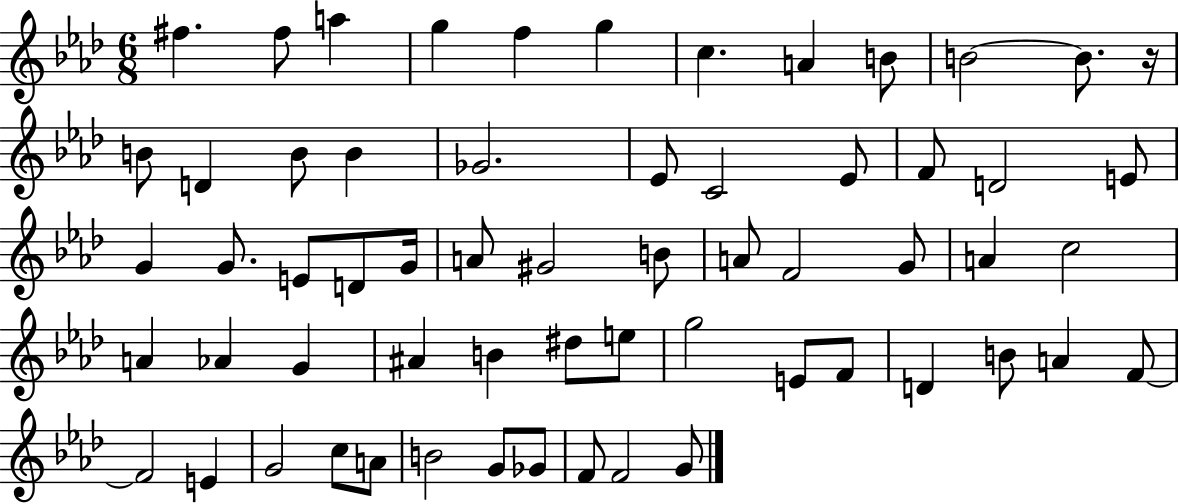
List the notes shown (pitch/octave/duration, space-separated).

F#5/q. F#5/e A5/q G5/q F5/q G5/q C5/q. A4/q B4/e B4/h B4/e. R/s B4/e D4/q B4/e B4/q Gb4/h. Eb4/e C4/h Eb4/e F4/e D4/h E4/e G4/q G4/e. E4/e D4/e G4/s A4/e G#4/h B4/e A4/e F4/h G4/e A4/q C5/h A4/q Ab4/q G4/q A#4/q B4/q D#5/e E5/e G5/h E4/e F4/e D4/q B4/e A4/q F4/e F4/h E4/q G4/h C5/e A4/e B4/h G4/e Gb4/e F4/e F4/h G4/e